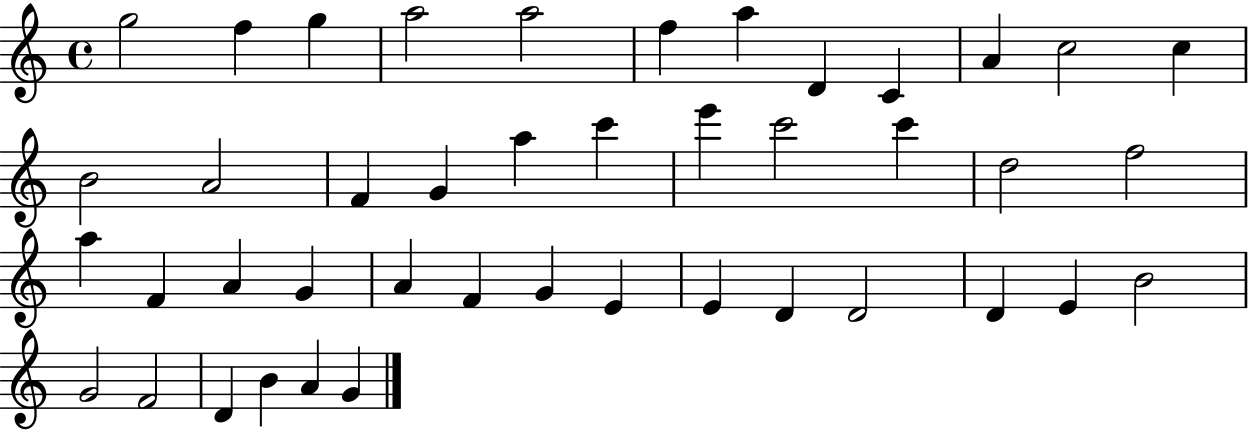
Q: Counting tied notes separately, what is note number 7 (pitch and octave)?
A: A5